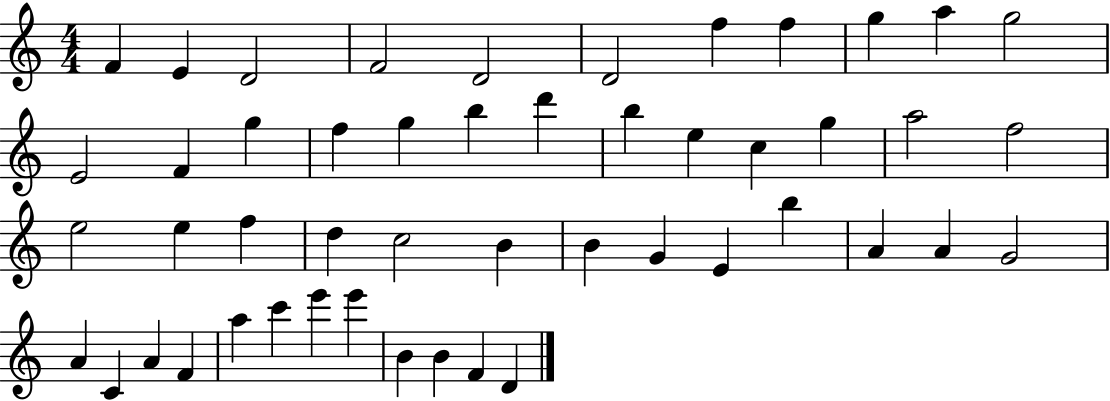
X:1
T:
M:4/4
L:1/8
K:C
F2 E2 D4 | F4 D4 | D4 f2 f2 | g2 a2 g4 |
E4 F2 g2 | f2 g2 b2 d'2 | b2 e2 c2 g2 | a4 f4 |
e4 e2 f2 | d2 c4 B2 | B2 G2 E2 b2 | A2 A2 G4 |
A2 C2 A2 F2 | a2 c'2 e'2 e'2 | B2 B2 F2 D2 |]